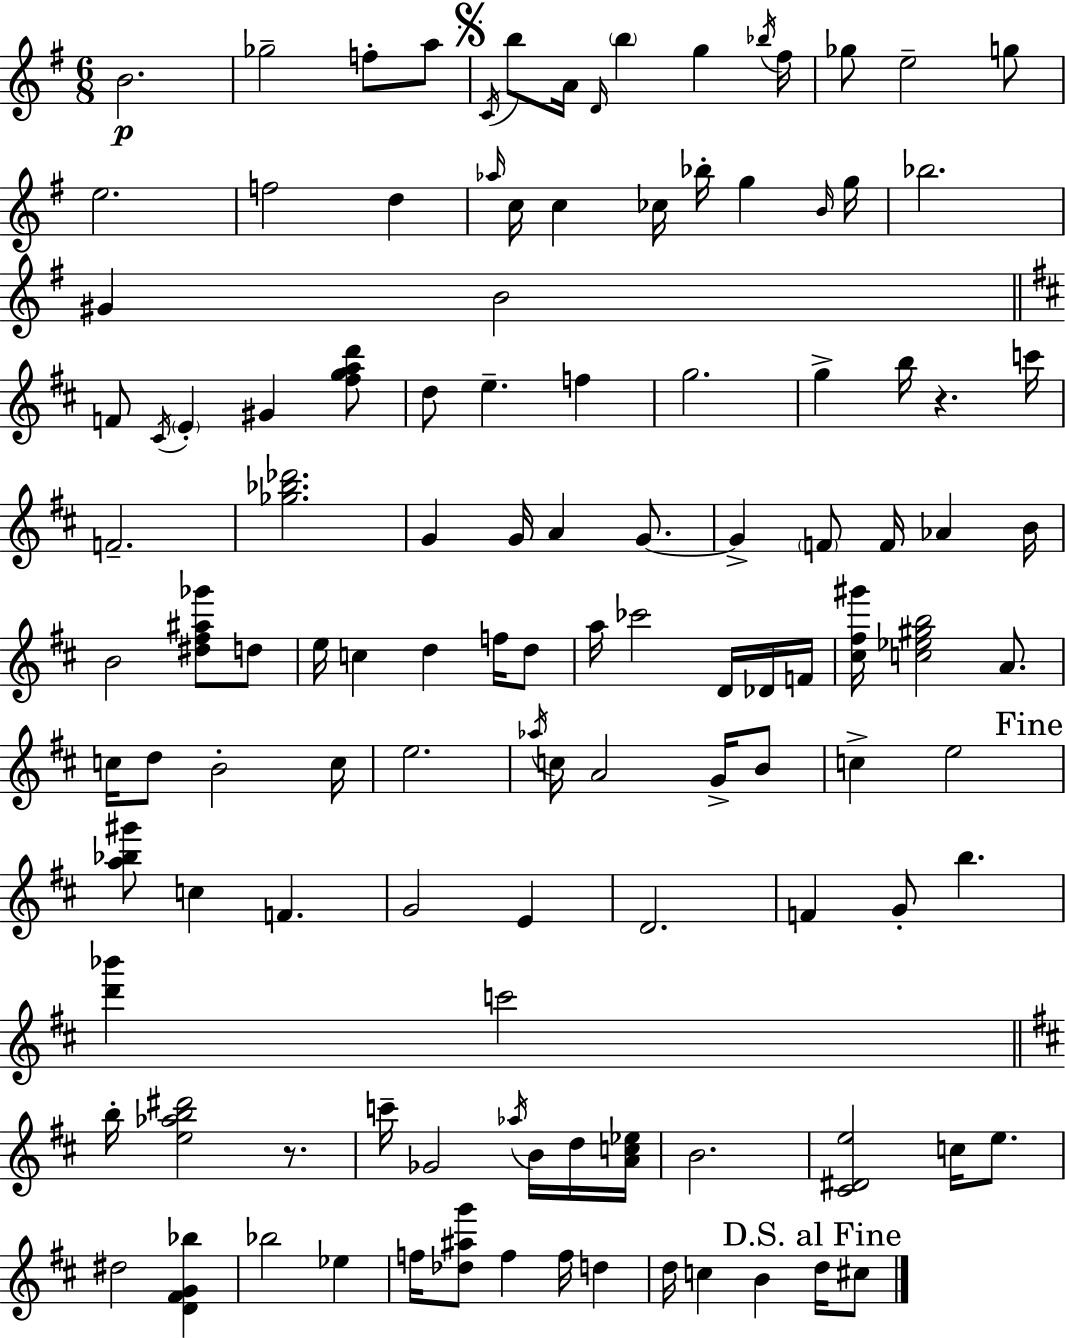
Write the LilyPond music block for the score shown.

{
  \clef treble
  \numericTimeSignature
  \time 6/8
  \key g \major
  b'2.\p | ges''2-- f''8-. a''8 | \mark \markup { \musicglyph "scripts.segno" } \acciaccatura { c'16 } b''8 a'16 \grace { d'16 } \parenthesize b''4 g''4 \acciaccatura { bes''16 } fis''16 | ges''8 e''2-- g''8 | \break e''2. | f''2 d''4 | \grace { aes''16 } c''16 c''4 ces''16 bes''16-. g''4 \grace { b'16 } g''16 | bes''2. | \break gis'4 b'2 | \bar "||" \break \key d \major f'8 \acciaccatura { cis'16 } \parenthesize e'4-. gis'4 <fis'' g'' a'' d'''>8 | d''8 e''4.-- f''4 | g''2. | g''4-> b''16 r4. c'''16 | \break f'2.-- | <ges'' bes'' des'''>2. | g'4 g'16 a'4 g'8.~ | g'4-> \parenthesize f'8 f'16 aes'4 b'16 | \break b'2 <dis'' fis'' ais'' ges'''>8 d''8 | e''16 c''4 d''4 f''16 d''8 | a''16 ces'''2 d'16 des'16 f'16 | <cis'' fis'' gis'''>16 <c'' ees'' gis'' b''>2 a'8. | \break c''16 d''8 b'2-. c''16 | e''2. | \acciaccatura { aes''16 } c''16 a'2 g'16-> b'8 | c''4-> e''2 | \break \once \override Score.RehearsalMark.break-visibility = #begin-of-line-invisible \once \override Score.RehearsalMark.self-alignment-X = #RIGHT \mark "Fine" <a'' bes'' gis'''>8 c''4 f'4. | g'2 e'4 | d'2. | f'4 g'8-. b''4. | \break <d''' bes'''>4 c'''2 | \bar "||" \break \key d \major b''16-. <e'' aes'' b'' dis'''>2 r8. | c'''16-- ges'2 \acciaccatura { aes''16 } b'16 d''16 <a' c'' ees''>16 | b'2. | <cis' dis' e''>2 c''16 e''8. | \break dis''2 <d' fis' g' bes''>4 | bes''2 ees''4 | f''16 <des'' ais'' g'''>8 f''4 f''16 d''4 | d''16 c''4 b'4 d''16 cis''8 | \break \once \override Score.RehearsalMark.break-visibility = #begin-of-line-invisible \once \override Score.RehearsalMark.self-alignment-X = #RIGHT \mark "D.S. al Fine" \bar "|."
}